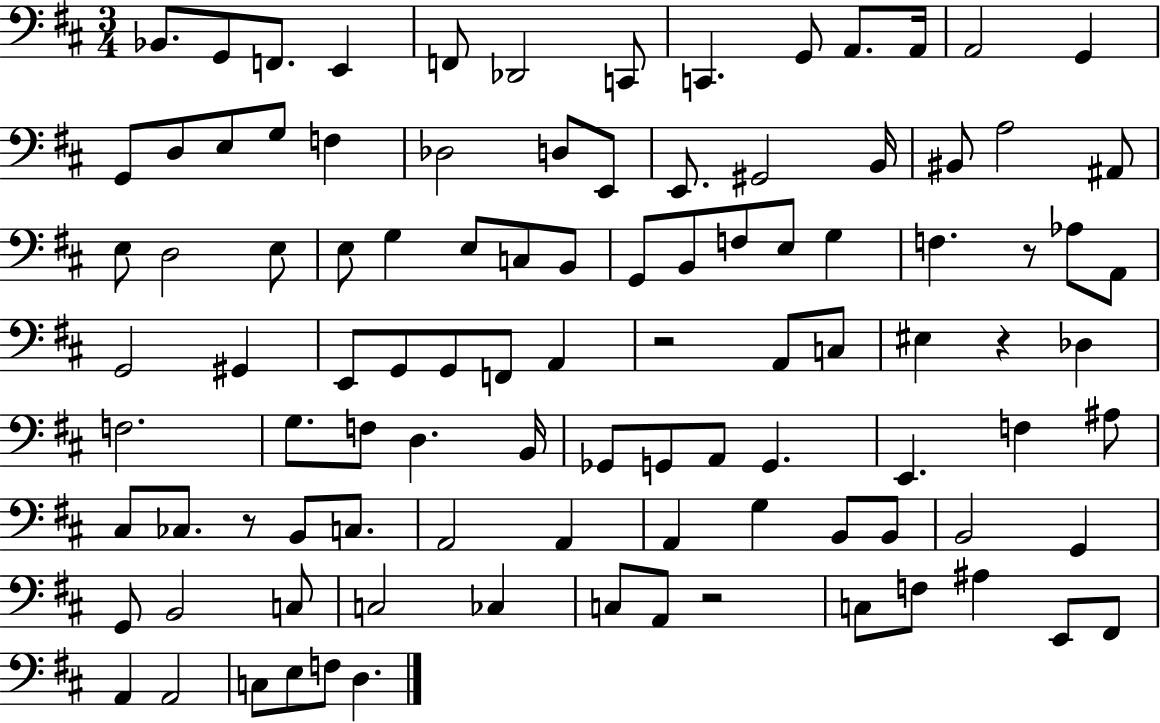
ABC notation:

X:1
T:
M:3/4
L:1/8
K:D clef=bass
_B,,3/2 G,, =F,,3/2 E,,2 | =F,, _D,,4 =C,, | =C,,3 G,, A,,3/2 A,,/2 | A,,4 G,,2 |
G,, D, E, G, =F,2 | _D,4 =D, E,, | E,,3/2 ^G,,4 B,,/2 | ^B,, A,4 ^A,, |
E, D,4 E, | E, G,2 E, =C, B,, | G,, B,, =F, E, G,2 | =F,3 z _A, =A,, |
G,,4 ^G,,2 | E,, G,, G,, =F,, A,,2 | z4 A,, =C, | ^E,2 z2 _D,2 |
=F,6 | G,3/2 =F, D,3 B,,/2 | _G,, =G,, A,, =G,,3 | E,,3 =F,2 ^A, |
C, _C,3/2 z B,, =C,3/2 | A,,4 A,,2 | A,,2 G,2 B,, B,, | B,,4 G,,2 |
G,, B,,4 =C, | =C,4 _C,2 | =C, A,, z4 | =C, =F, ^A,2 E,, ^F,, |
A,,2 A,,4 | =C, E, =F, D,3 |]